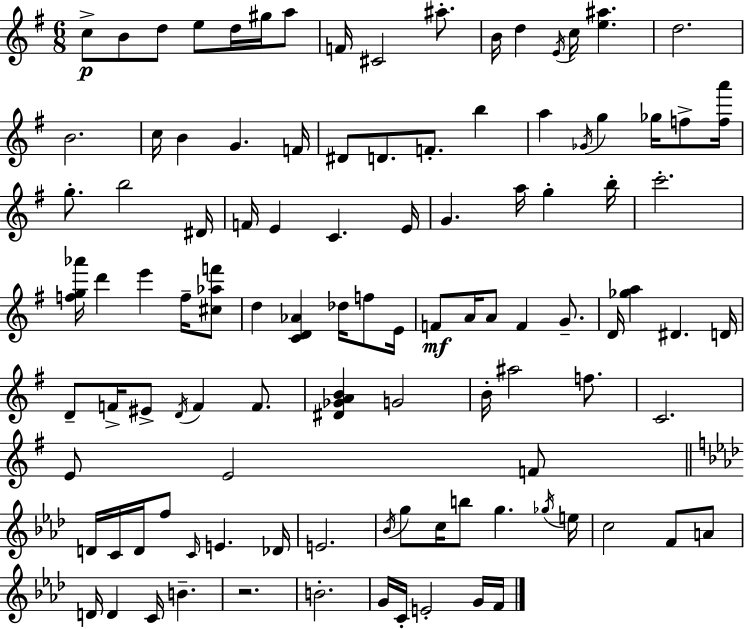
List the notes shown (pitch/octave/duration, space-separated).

C5/e B4/e D5/e E5/e D5/s G#5/s A5/e F4/s C#4/h A#5/e. B4/s D5/q {E4/s} C5/s [E5,A#5]/q. D5/h. B4/h. C5/s B4/q G4/q. F4/s D#4/e D4/e. F4/e. B5/q A5/q {Gb4/s} G5/q Gb5/s F5/e [F5,A6]/s G5/e. B5/h D#4/s F4/s E4/q C4/q. E4/s G4/q. A5/s G5/q B5/s C6/h. [F5,G5,Ab6]/s D6/q E6/q F5/s [C#5,Ab5,F6]/e D5/q [C4,D4,Ab4]/q Db5/s F5/e E4/s F4/e A4/s A4/e F4/q G4/e. D4/s [Gb5,A5]/q D#4/q. D4/s D4/e F4/s E#4/e {D4/s} F4/q F4/e. [D#4,Gb4,A4,B4]/q G4/h B4/s A#5/h F5/e. C4/h. E4/e E4/h F4/e D4/s C4/s D4/s F5/e {C4/s} E4/q. Db4/s E4/h. {Bb4/s} G5/e C5/s B5/e G5/q. {Gb5/s} E5/s C5/h F4/e A4/e D4/s D4/q C4/s B4/q. R/h. B4/h. G4/s C4/s E4/h G4/s F4/s